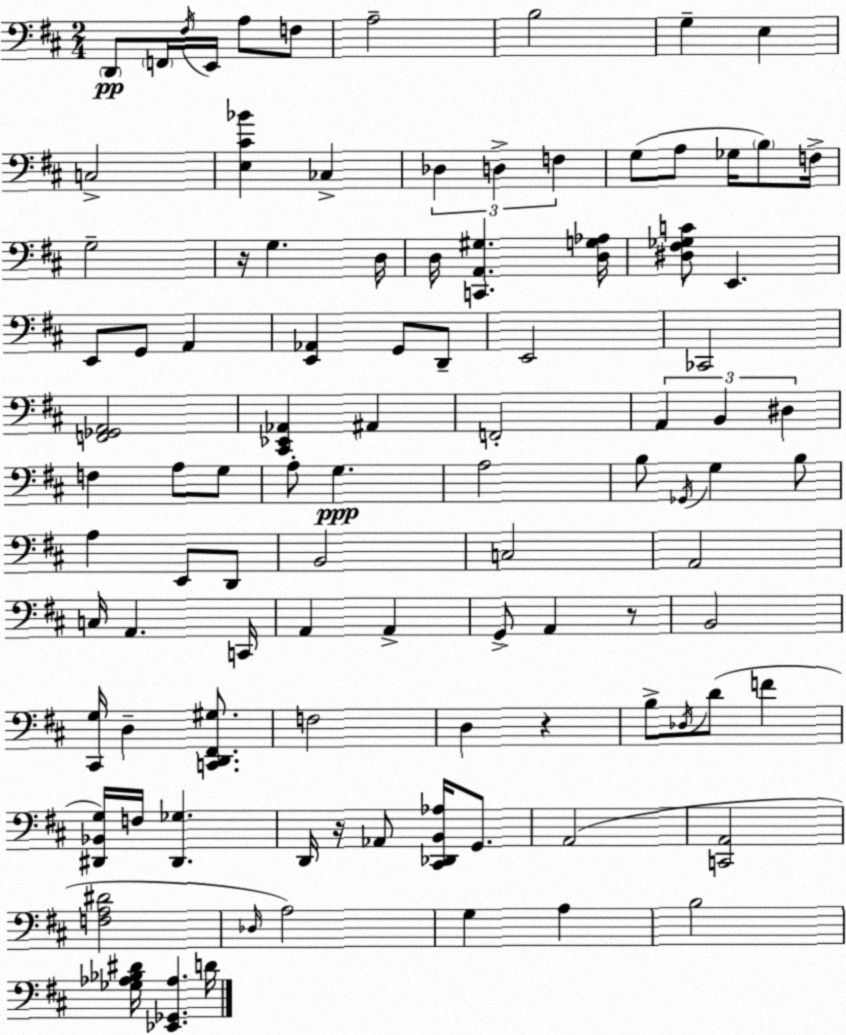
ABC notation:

X:1
T:
M:2/4
L:1/8
K:D clef=bass
!pp!D,, =F,,/2 {/^F,/2} E,,/2 A, =F, | !tenuto!A,4 | B,4 | !tenuto!G,2 E,2 |
!accent!=C,4 | [E,C_B]2 !accent!_C,2 | (3_D,2 !accent!=D,2 =F,2 | (G, A, _G,/2 B,) !accent!=F,/2 |
!tenuto!G,4 | z/2 G,3 D,/2 | D,/2 [=C,,A,,^G,]3 [D,=G,_A,]/2 | [^D,F,_G,=C] E,,3 |
E,, G,, A,,2 | [E,,_A,,]2 G,, !tenuto!D,, | E,,4 | _C,,4 |
[=F,,_G,,A,,]4 | [C,,_E,,_A,,]2 ^A,,2 | .=F,,4 | (3A,,2 B,,2 ^D,2 |
=F,2 A, G, | .A, !ppp!G,3 | A,4 | B, {/_G,,/2} =G,2 B, |
A,2 E,, D,, | B,,4 | =C,4 | A,,4 |
=C,/2 A,,3 =C,,/2 | A,,2 !accent!A,,2 | !accent!G,, A,,2 z | B,,4 |
[C,,G,]/2 !tenuto!D,2 [=C,,D,,F,,^G,]3/2 | =F,4 | D,2 z2 | !accent!B, {/_D,/2} (=D =F2 |
[^D,,_B,,G,]/2) =F,/2 [^D,,_G,]3 | D,,/2 z/2 _A,, [C,,_D,,B,,_A,]/2 G,,3/2 | (A,,4 | [=C,,A,,]4 |
[=F,A,^D]4 | {_D,/2} A,4) | G,2 A,2 | B,4 |
[_G,_A,_B,^D]/2 [_E,,_G,,_A,]3 =D/2 |]